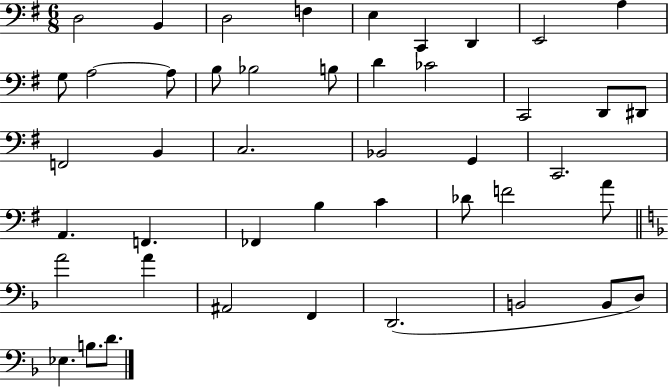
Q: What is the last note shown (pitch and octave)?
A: D4